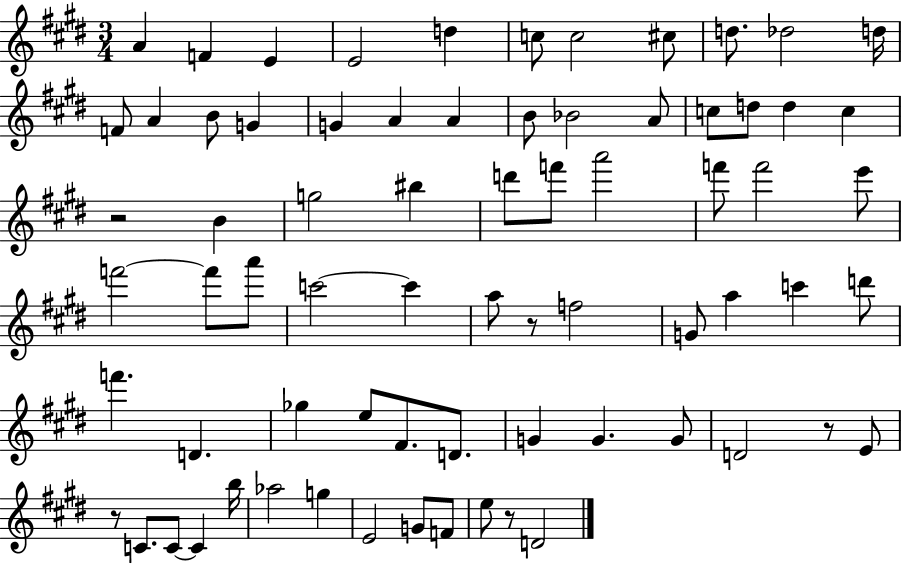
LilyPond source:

{
  \clef treble
  \numericTimeSignature
  \time 3/4
  \key e \major
  a'4 f'4 e'4 | e'2 d''4 | c''8 c''2 cis''8 | d''8. des''2 d''16 | \break f'8 a'4 b'8 g'4 | g'4 a'4 a'4 | b'8 bes'2 a'8 | c''8 d''8 d''4 c''4 | \break r2 b'4 | g''2 bis''4 | d'''8 f'''8 a'''2 | f'''8 f'''2 e'''8 | \break f'''2~ f'''8 a'''8 | c'''2~ c'''4 | a''8 r8 f''2 | g'8 a''4 c'''4 d'''8 | \break f'''4. d'4. | ges''4 e''8 fis'8. d'8. | g'4 g'4. g'8 | d'2 r8 e'8 | \break r8 c'8. c'8~ c'4 b''16 | aes''2 g''4 | e'2 g'8 f'8 | e''8 r8 d'2 | \break \bar "|."
}